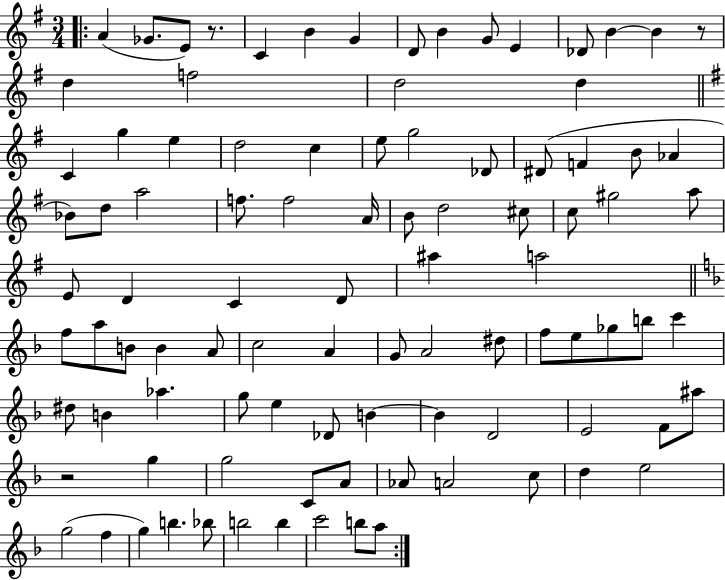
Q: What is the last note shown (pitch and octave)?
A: A5